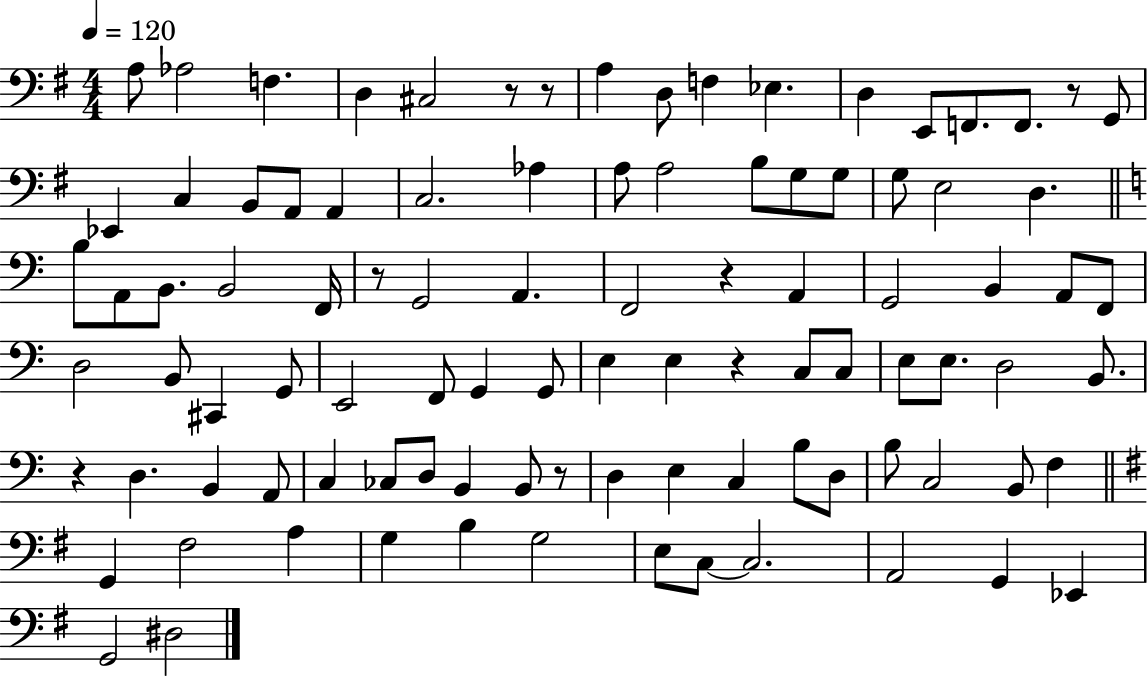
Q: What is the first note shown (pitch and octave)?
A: A3